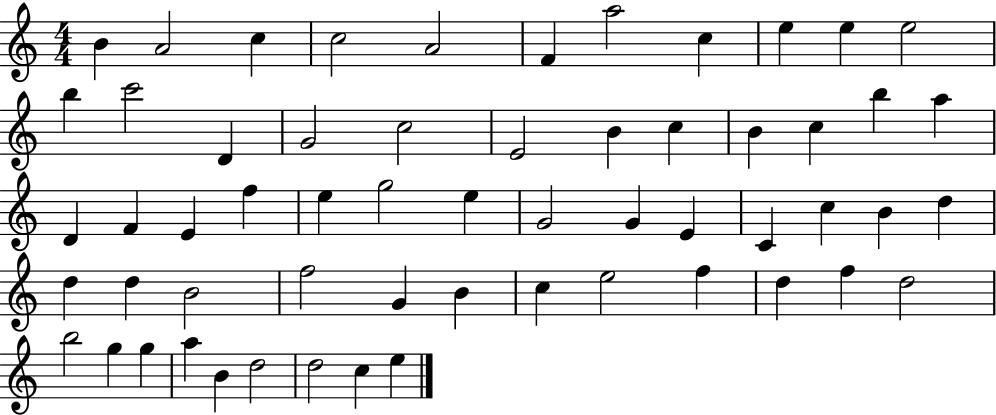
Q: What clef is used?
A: treble